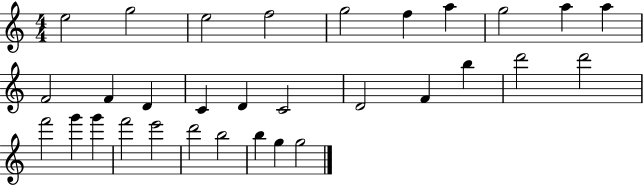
X:1
T:
M:4/4
L:1/8
K:C
e4 g4 | e4 f4 | g4 f2 a2 | g4 a2 a2 |
F4 F2 D2 | C2 D2 C4 | D4 F2 b2 | d'4 d'4 |
f'4 g'2 g'2 | f'4 e'4 | d'4 b4 | b2 g2 g4 |]